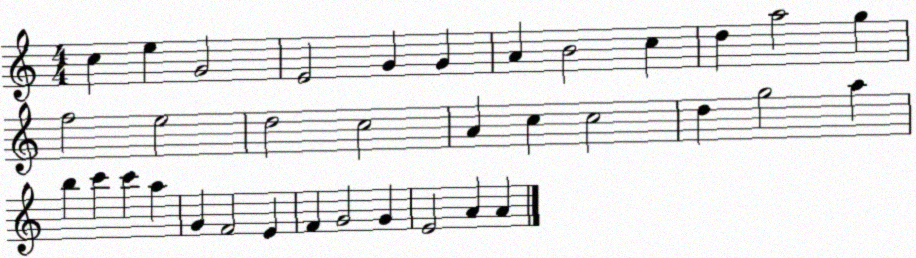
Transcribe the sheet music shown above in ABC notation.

X:1
T:
M:4/4
L:1/8
K:C
c2 e2 G4 | E4 G2 G2 | A2 B4 c2 | d2 a4 g2 |
f4 e4 | d4 c4 | A2 c2 c4 | d2 g4 a2 |
b2 c'2 c'2 a2 | G2 F4 E2 | F2 G4 G2 | E4 A2 A2 |]